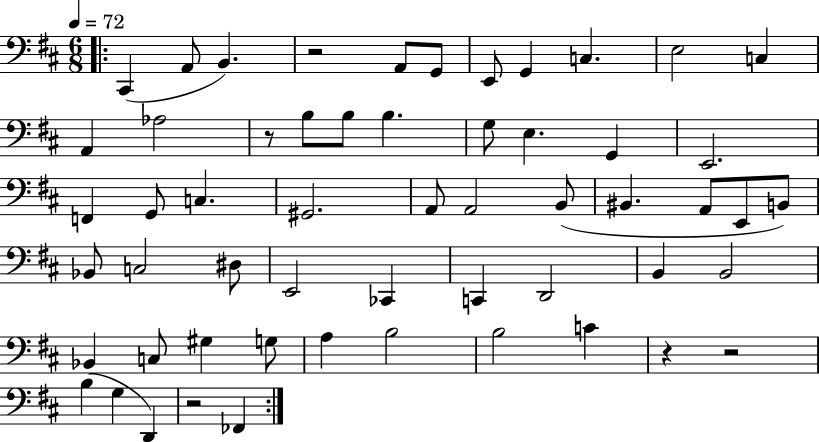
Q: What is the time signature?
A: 6/8